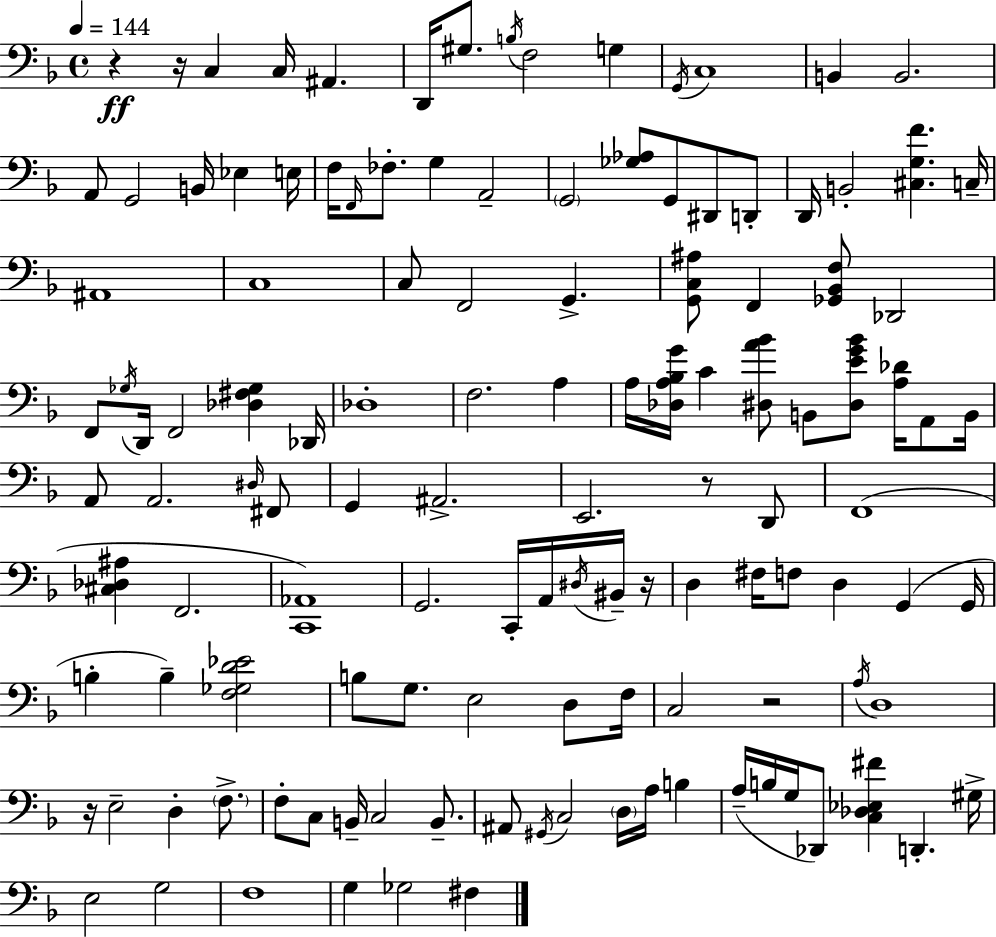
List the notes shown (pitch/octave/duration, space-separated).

R/q R/s C3/q C3/s A#2/q. D2/s G#3/e. {B3/s} F3/h G3/q {G2/s} C3/w B2/q B2/h. A2/e G2/h B2/s Eb3/q E3/s F3/s {F2/s} Fb3/e. G3/q A2/h G2/h [Gb3,Ab3]/e G2/e D#2/e D2/e D2/s B2/h [C#3,G3,F4]/q. C3/s A#2/w C3/w C3/e F2/h G2/q. [G2,C3,A#3]/e F2/q [Gb2,Bb2,F3]/e Db2/h F2/e {Gb3/s} D2/s F2/h [Db3,F#3,Gb3]/q Db2/s Db3/w F3/h. A3/q A3/s [Db3,A3,Bb3,G4]/s C4/q [D#3,A4,Bb4]/e B2/e [D#3,E4,G4,Bb4]/e [A3,Db4]/s A2/e B2/s A2/e A2/h. {D#3/s} F#2/e G2/q A#2/h. E2/h. R/e D2/e F2/w [C#3,Db3,A#3]/q F2/h. [C2,Ab2]/w G2/h. C2/s A2/s {D#3/s} B#2/s R/s D3/q F#3/s F3/e D3/q G2/q G2/s B3/q B3/q [F3,Gb3,D4,Eb4]/h B3/e G3/e. E3/h D3/e F3/s C3/h R/h {A3/s} D3/w R/s E3/h D3/q F3/e. F3/e C3/e B2/s C3/h B2/e. A#2/e {G#2/s} C3/h D3/s A3/s B3/q A3/s B3/s G3/s Db2/e [C3,Db3,Eb3,F#4]/q D2/q. G#3/s E3/h G3/h F3/w G3/q Gb3/h F#3/q